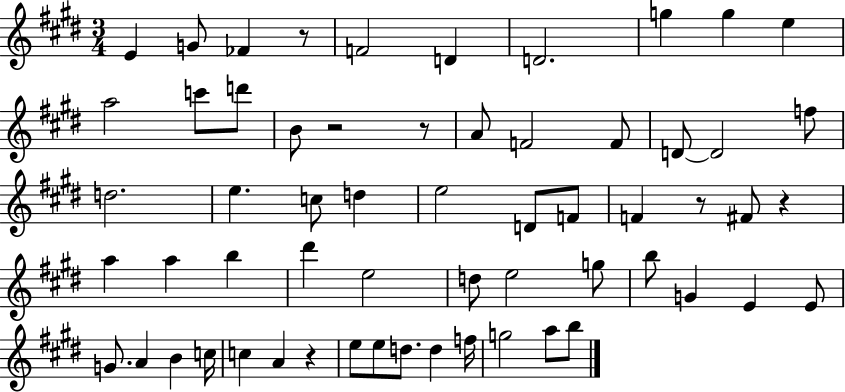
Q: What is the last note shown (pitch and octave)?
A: B5